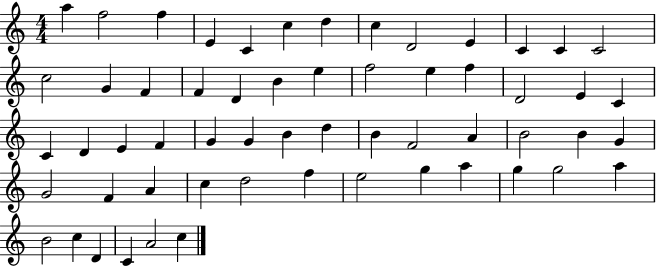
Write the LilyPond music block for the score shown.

{
  \clef treble
  \numericTimeSignature
  \time 4/4
  \key c \major
  a''4 f''2 f''4 | e'4 c'4 c''4 d''4 | c''4 d'2 e'4 | c'4 c'4 c'2 | \break c''2 g'4 f'4 | f'4 d'4 b'4 e''4 | f''2 e''4 f''4 | d'2 e'4 c'4 | \break c'4 d'4 e'4 f'4 | g'4 g'4 b'4 d''4 | b'4 f'2 a'4 | b'2 b'4 g'4 | \break g'2 f'4 a'4 | c''4 d''2 f''4 | e''2 g''4 a''4 | g''4 g''2 a''4 | \break b'2 c''4 d'4 | c'4 a'2 c''4 | \bar "|."
}